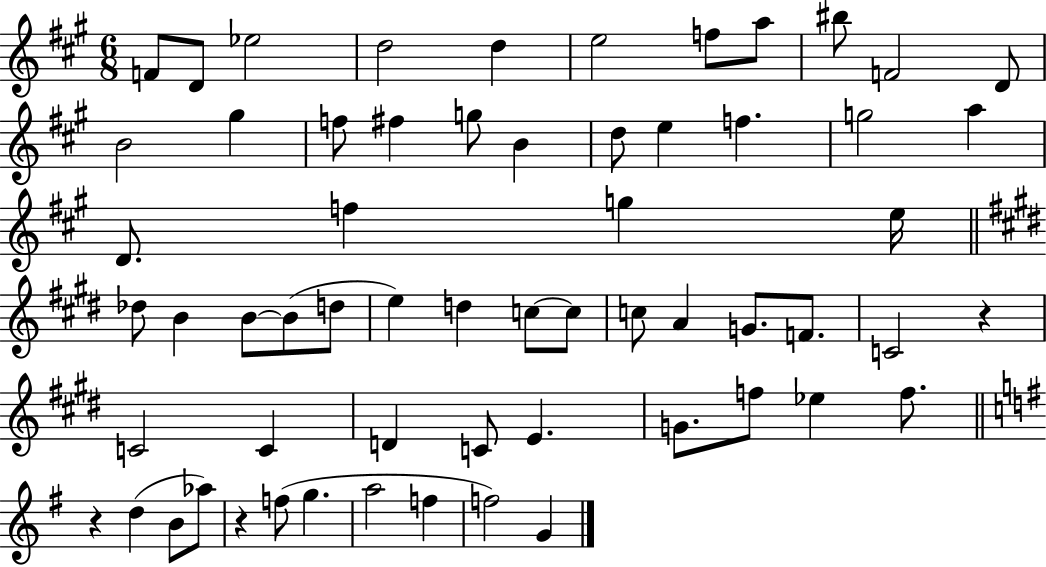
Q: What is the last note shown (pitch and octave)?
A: G4